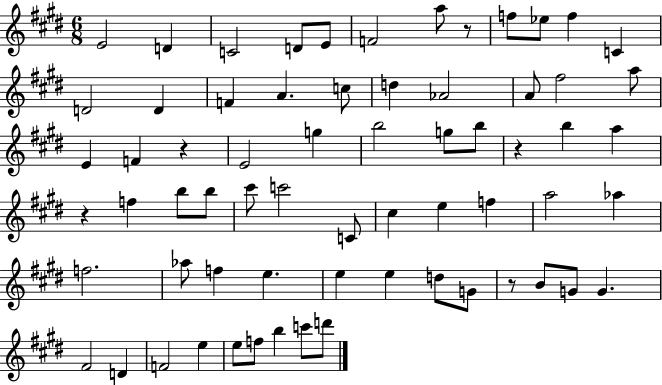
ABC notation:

X:1
T:
M:6/8
L:1/8
K:E
E4 =D2 | =C4 =D E | =F4 a z | =f _e =f2 =C2 |
=D4 =D2 | =F2 A3 =c | =d2 _A4 | A f4 a |
E2 =F2 z2 | E4 =g2 | b4 =g b | z2 b2 a2 |
z2 =f2 b b | c' =c'4 =C | c2 e2 =f2 | a4 _a2 |
=f6 | _a =f2 e3 | e2 e2 =d =G | z B =G =G3 |
F4 =D2 | =F4 e2 | e =f b2 =c' =d' |]